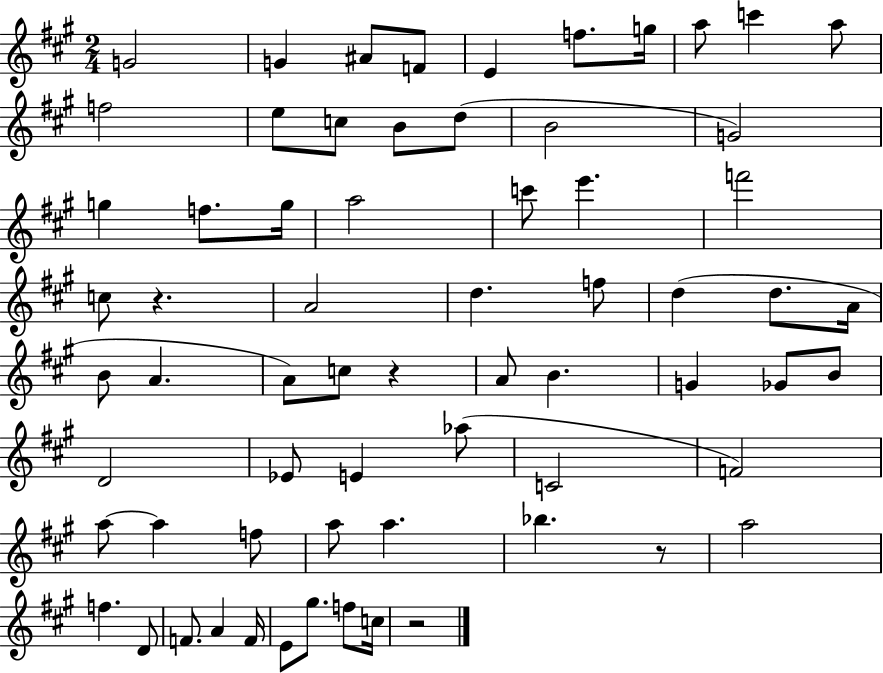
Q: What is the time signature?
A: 2/4